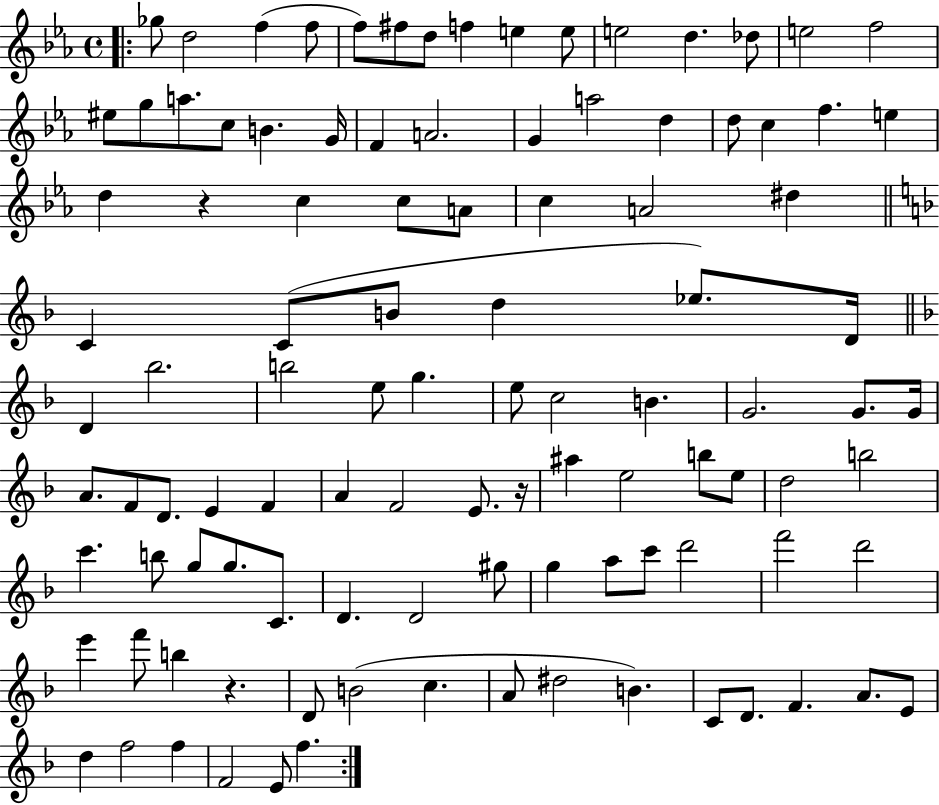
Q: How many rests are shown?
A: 3